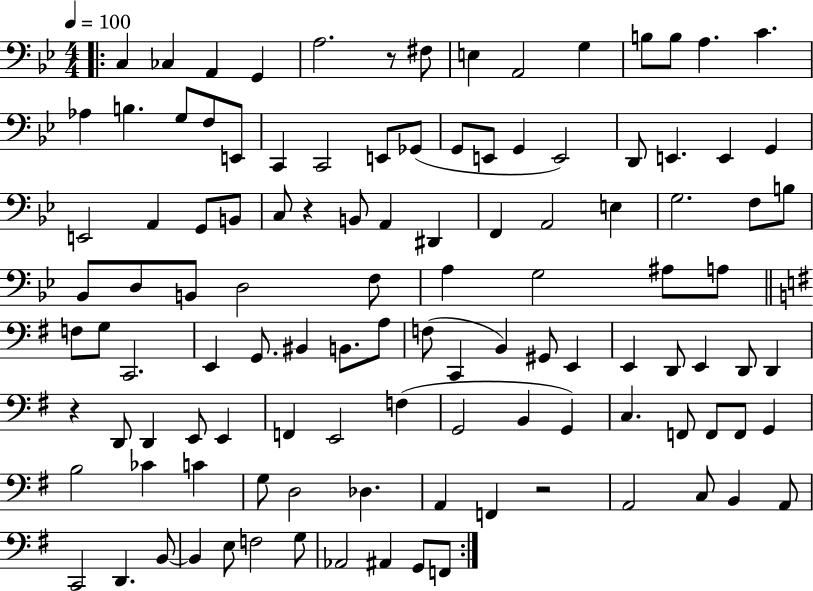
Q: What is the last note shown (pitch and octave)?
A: F2